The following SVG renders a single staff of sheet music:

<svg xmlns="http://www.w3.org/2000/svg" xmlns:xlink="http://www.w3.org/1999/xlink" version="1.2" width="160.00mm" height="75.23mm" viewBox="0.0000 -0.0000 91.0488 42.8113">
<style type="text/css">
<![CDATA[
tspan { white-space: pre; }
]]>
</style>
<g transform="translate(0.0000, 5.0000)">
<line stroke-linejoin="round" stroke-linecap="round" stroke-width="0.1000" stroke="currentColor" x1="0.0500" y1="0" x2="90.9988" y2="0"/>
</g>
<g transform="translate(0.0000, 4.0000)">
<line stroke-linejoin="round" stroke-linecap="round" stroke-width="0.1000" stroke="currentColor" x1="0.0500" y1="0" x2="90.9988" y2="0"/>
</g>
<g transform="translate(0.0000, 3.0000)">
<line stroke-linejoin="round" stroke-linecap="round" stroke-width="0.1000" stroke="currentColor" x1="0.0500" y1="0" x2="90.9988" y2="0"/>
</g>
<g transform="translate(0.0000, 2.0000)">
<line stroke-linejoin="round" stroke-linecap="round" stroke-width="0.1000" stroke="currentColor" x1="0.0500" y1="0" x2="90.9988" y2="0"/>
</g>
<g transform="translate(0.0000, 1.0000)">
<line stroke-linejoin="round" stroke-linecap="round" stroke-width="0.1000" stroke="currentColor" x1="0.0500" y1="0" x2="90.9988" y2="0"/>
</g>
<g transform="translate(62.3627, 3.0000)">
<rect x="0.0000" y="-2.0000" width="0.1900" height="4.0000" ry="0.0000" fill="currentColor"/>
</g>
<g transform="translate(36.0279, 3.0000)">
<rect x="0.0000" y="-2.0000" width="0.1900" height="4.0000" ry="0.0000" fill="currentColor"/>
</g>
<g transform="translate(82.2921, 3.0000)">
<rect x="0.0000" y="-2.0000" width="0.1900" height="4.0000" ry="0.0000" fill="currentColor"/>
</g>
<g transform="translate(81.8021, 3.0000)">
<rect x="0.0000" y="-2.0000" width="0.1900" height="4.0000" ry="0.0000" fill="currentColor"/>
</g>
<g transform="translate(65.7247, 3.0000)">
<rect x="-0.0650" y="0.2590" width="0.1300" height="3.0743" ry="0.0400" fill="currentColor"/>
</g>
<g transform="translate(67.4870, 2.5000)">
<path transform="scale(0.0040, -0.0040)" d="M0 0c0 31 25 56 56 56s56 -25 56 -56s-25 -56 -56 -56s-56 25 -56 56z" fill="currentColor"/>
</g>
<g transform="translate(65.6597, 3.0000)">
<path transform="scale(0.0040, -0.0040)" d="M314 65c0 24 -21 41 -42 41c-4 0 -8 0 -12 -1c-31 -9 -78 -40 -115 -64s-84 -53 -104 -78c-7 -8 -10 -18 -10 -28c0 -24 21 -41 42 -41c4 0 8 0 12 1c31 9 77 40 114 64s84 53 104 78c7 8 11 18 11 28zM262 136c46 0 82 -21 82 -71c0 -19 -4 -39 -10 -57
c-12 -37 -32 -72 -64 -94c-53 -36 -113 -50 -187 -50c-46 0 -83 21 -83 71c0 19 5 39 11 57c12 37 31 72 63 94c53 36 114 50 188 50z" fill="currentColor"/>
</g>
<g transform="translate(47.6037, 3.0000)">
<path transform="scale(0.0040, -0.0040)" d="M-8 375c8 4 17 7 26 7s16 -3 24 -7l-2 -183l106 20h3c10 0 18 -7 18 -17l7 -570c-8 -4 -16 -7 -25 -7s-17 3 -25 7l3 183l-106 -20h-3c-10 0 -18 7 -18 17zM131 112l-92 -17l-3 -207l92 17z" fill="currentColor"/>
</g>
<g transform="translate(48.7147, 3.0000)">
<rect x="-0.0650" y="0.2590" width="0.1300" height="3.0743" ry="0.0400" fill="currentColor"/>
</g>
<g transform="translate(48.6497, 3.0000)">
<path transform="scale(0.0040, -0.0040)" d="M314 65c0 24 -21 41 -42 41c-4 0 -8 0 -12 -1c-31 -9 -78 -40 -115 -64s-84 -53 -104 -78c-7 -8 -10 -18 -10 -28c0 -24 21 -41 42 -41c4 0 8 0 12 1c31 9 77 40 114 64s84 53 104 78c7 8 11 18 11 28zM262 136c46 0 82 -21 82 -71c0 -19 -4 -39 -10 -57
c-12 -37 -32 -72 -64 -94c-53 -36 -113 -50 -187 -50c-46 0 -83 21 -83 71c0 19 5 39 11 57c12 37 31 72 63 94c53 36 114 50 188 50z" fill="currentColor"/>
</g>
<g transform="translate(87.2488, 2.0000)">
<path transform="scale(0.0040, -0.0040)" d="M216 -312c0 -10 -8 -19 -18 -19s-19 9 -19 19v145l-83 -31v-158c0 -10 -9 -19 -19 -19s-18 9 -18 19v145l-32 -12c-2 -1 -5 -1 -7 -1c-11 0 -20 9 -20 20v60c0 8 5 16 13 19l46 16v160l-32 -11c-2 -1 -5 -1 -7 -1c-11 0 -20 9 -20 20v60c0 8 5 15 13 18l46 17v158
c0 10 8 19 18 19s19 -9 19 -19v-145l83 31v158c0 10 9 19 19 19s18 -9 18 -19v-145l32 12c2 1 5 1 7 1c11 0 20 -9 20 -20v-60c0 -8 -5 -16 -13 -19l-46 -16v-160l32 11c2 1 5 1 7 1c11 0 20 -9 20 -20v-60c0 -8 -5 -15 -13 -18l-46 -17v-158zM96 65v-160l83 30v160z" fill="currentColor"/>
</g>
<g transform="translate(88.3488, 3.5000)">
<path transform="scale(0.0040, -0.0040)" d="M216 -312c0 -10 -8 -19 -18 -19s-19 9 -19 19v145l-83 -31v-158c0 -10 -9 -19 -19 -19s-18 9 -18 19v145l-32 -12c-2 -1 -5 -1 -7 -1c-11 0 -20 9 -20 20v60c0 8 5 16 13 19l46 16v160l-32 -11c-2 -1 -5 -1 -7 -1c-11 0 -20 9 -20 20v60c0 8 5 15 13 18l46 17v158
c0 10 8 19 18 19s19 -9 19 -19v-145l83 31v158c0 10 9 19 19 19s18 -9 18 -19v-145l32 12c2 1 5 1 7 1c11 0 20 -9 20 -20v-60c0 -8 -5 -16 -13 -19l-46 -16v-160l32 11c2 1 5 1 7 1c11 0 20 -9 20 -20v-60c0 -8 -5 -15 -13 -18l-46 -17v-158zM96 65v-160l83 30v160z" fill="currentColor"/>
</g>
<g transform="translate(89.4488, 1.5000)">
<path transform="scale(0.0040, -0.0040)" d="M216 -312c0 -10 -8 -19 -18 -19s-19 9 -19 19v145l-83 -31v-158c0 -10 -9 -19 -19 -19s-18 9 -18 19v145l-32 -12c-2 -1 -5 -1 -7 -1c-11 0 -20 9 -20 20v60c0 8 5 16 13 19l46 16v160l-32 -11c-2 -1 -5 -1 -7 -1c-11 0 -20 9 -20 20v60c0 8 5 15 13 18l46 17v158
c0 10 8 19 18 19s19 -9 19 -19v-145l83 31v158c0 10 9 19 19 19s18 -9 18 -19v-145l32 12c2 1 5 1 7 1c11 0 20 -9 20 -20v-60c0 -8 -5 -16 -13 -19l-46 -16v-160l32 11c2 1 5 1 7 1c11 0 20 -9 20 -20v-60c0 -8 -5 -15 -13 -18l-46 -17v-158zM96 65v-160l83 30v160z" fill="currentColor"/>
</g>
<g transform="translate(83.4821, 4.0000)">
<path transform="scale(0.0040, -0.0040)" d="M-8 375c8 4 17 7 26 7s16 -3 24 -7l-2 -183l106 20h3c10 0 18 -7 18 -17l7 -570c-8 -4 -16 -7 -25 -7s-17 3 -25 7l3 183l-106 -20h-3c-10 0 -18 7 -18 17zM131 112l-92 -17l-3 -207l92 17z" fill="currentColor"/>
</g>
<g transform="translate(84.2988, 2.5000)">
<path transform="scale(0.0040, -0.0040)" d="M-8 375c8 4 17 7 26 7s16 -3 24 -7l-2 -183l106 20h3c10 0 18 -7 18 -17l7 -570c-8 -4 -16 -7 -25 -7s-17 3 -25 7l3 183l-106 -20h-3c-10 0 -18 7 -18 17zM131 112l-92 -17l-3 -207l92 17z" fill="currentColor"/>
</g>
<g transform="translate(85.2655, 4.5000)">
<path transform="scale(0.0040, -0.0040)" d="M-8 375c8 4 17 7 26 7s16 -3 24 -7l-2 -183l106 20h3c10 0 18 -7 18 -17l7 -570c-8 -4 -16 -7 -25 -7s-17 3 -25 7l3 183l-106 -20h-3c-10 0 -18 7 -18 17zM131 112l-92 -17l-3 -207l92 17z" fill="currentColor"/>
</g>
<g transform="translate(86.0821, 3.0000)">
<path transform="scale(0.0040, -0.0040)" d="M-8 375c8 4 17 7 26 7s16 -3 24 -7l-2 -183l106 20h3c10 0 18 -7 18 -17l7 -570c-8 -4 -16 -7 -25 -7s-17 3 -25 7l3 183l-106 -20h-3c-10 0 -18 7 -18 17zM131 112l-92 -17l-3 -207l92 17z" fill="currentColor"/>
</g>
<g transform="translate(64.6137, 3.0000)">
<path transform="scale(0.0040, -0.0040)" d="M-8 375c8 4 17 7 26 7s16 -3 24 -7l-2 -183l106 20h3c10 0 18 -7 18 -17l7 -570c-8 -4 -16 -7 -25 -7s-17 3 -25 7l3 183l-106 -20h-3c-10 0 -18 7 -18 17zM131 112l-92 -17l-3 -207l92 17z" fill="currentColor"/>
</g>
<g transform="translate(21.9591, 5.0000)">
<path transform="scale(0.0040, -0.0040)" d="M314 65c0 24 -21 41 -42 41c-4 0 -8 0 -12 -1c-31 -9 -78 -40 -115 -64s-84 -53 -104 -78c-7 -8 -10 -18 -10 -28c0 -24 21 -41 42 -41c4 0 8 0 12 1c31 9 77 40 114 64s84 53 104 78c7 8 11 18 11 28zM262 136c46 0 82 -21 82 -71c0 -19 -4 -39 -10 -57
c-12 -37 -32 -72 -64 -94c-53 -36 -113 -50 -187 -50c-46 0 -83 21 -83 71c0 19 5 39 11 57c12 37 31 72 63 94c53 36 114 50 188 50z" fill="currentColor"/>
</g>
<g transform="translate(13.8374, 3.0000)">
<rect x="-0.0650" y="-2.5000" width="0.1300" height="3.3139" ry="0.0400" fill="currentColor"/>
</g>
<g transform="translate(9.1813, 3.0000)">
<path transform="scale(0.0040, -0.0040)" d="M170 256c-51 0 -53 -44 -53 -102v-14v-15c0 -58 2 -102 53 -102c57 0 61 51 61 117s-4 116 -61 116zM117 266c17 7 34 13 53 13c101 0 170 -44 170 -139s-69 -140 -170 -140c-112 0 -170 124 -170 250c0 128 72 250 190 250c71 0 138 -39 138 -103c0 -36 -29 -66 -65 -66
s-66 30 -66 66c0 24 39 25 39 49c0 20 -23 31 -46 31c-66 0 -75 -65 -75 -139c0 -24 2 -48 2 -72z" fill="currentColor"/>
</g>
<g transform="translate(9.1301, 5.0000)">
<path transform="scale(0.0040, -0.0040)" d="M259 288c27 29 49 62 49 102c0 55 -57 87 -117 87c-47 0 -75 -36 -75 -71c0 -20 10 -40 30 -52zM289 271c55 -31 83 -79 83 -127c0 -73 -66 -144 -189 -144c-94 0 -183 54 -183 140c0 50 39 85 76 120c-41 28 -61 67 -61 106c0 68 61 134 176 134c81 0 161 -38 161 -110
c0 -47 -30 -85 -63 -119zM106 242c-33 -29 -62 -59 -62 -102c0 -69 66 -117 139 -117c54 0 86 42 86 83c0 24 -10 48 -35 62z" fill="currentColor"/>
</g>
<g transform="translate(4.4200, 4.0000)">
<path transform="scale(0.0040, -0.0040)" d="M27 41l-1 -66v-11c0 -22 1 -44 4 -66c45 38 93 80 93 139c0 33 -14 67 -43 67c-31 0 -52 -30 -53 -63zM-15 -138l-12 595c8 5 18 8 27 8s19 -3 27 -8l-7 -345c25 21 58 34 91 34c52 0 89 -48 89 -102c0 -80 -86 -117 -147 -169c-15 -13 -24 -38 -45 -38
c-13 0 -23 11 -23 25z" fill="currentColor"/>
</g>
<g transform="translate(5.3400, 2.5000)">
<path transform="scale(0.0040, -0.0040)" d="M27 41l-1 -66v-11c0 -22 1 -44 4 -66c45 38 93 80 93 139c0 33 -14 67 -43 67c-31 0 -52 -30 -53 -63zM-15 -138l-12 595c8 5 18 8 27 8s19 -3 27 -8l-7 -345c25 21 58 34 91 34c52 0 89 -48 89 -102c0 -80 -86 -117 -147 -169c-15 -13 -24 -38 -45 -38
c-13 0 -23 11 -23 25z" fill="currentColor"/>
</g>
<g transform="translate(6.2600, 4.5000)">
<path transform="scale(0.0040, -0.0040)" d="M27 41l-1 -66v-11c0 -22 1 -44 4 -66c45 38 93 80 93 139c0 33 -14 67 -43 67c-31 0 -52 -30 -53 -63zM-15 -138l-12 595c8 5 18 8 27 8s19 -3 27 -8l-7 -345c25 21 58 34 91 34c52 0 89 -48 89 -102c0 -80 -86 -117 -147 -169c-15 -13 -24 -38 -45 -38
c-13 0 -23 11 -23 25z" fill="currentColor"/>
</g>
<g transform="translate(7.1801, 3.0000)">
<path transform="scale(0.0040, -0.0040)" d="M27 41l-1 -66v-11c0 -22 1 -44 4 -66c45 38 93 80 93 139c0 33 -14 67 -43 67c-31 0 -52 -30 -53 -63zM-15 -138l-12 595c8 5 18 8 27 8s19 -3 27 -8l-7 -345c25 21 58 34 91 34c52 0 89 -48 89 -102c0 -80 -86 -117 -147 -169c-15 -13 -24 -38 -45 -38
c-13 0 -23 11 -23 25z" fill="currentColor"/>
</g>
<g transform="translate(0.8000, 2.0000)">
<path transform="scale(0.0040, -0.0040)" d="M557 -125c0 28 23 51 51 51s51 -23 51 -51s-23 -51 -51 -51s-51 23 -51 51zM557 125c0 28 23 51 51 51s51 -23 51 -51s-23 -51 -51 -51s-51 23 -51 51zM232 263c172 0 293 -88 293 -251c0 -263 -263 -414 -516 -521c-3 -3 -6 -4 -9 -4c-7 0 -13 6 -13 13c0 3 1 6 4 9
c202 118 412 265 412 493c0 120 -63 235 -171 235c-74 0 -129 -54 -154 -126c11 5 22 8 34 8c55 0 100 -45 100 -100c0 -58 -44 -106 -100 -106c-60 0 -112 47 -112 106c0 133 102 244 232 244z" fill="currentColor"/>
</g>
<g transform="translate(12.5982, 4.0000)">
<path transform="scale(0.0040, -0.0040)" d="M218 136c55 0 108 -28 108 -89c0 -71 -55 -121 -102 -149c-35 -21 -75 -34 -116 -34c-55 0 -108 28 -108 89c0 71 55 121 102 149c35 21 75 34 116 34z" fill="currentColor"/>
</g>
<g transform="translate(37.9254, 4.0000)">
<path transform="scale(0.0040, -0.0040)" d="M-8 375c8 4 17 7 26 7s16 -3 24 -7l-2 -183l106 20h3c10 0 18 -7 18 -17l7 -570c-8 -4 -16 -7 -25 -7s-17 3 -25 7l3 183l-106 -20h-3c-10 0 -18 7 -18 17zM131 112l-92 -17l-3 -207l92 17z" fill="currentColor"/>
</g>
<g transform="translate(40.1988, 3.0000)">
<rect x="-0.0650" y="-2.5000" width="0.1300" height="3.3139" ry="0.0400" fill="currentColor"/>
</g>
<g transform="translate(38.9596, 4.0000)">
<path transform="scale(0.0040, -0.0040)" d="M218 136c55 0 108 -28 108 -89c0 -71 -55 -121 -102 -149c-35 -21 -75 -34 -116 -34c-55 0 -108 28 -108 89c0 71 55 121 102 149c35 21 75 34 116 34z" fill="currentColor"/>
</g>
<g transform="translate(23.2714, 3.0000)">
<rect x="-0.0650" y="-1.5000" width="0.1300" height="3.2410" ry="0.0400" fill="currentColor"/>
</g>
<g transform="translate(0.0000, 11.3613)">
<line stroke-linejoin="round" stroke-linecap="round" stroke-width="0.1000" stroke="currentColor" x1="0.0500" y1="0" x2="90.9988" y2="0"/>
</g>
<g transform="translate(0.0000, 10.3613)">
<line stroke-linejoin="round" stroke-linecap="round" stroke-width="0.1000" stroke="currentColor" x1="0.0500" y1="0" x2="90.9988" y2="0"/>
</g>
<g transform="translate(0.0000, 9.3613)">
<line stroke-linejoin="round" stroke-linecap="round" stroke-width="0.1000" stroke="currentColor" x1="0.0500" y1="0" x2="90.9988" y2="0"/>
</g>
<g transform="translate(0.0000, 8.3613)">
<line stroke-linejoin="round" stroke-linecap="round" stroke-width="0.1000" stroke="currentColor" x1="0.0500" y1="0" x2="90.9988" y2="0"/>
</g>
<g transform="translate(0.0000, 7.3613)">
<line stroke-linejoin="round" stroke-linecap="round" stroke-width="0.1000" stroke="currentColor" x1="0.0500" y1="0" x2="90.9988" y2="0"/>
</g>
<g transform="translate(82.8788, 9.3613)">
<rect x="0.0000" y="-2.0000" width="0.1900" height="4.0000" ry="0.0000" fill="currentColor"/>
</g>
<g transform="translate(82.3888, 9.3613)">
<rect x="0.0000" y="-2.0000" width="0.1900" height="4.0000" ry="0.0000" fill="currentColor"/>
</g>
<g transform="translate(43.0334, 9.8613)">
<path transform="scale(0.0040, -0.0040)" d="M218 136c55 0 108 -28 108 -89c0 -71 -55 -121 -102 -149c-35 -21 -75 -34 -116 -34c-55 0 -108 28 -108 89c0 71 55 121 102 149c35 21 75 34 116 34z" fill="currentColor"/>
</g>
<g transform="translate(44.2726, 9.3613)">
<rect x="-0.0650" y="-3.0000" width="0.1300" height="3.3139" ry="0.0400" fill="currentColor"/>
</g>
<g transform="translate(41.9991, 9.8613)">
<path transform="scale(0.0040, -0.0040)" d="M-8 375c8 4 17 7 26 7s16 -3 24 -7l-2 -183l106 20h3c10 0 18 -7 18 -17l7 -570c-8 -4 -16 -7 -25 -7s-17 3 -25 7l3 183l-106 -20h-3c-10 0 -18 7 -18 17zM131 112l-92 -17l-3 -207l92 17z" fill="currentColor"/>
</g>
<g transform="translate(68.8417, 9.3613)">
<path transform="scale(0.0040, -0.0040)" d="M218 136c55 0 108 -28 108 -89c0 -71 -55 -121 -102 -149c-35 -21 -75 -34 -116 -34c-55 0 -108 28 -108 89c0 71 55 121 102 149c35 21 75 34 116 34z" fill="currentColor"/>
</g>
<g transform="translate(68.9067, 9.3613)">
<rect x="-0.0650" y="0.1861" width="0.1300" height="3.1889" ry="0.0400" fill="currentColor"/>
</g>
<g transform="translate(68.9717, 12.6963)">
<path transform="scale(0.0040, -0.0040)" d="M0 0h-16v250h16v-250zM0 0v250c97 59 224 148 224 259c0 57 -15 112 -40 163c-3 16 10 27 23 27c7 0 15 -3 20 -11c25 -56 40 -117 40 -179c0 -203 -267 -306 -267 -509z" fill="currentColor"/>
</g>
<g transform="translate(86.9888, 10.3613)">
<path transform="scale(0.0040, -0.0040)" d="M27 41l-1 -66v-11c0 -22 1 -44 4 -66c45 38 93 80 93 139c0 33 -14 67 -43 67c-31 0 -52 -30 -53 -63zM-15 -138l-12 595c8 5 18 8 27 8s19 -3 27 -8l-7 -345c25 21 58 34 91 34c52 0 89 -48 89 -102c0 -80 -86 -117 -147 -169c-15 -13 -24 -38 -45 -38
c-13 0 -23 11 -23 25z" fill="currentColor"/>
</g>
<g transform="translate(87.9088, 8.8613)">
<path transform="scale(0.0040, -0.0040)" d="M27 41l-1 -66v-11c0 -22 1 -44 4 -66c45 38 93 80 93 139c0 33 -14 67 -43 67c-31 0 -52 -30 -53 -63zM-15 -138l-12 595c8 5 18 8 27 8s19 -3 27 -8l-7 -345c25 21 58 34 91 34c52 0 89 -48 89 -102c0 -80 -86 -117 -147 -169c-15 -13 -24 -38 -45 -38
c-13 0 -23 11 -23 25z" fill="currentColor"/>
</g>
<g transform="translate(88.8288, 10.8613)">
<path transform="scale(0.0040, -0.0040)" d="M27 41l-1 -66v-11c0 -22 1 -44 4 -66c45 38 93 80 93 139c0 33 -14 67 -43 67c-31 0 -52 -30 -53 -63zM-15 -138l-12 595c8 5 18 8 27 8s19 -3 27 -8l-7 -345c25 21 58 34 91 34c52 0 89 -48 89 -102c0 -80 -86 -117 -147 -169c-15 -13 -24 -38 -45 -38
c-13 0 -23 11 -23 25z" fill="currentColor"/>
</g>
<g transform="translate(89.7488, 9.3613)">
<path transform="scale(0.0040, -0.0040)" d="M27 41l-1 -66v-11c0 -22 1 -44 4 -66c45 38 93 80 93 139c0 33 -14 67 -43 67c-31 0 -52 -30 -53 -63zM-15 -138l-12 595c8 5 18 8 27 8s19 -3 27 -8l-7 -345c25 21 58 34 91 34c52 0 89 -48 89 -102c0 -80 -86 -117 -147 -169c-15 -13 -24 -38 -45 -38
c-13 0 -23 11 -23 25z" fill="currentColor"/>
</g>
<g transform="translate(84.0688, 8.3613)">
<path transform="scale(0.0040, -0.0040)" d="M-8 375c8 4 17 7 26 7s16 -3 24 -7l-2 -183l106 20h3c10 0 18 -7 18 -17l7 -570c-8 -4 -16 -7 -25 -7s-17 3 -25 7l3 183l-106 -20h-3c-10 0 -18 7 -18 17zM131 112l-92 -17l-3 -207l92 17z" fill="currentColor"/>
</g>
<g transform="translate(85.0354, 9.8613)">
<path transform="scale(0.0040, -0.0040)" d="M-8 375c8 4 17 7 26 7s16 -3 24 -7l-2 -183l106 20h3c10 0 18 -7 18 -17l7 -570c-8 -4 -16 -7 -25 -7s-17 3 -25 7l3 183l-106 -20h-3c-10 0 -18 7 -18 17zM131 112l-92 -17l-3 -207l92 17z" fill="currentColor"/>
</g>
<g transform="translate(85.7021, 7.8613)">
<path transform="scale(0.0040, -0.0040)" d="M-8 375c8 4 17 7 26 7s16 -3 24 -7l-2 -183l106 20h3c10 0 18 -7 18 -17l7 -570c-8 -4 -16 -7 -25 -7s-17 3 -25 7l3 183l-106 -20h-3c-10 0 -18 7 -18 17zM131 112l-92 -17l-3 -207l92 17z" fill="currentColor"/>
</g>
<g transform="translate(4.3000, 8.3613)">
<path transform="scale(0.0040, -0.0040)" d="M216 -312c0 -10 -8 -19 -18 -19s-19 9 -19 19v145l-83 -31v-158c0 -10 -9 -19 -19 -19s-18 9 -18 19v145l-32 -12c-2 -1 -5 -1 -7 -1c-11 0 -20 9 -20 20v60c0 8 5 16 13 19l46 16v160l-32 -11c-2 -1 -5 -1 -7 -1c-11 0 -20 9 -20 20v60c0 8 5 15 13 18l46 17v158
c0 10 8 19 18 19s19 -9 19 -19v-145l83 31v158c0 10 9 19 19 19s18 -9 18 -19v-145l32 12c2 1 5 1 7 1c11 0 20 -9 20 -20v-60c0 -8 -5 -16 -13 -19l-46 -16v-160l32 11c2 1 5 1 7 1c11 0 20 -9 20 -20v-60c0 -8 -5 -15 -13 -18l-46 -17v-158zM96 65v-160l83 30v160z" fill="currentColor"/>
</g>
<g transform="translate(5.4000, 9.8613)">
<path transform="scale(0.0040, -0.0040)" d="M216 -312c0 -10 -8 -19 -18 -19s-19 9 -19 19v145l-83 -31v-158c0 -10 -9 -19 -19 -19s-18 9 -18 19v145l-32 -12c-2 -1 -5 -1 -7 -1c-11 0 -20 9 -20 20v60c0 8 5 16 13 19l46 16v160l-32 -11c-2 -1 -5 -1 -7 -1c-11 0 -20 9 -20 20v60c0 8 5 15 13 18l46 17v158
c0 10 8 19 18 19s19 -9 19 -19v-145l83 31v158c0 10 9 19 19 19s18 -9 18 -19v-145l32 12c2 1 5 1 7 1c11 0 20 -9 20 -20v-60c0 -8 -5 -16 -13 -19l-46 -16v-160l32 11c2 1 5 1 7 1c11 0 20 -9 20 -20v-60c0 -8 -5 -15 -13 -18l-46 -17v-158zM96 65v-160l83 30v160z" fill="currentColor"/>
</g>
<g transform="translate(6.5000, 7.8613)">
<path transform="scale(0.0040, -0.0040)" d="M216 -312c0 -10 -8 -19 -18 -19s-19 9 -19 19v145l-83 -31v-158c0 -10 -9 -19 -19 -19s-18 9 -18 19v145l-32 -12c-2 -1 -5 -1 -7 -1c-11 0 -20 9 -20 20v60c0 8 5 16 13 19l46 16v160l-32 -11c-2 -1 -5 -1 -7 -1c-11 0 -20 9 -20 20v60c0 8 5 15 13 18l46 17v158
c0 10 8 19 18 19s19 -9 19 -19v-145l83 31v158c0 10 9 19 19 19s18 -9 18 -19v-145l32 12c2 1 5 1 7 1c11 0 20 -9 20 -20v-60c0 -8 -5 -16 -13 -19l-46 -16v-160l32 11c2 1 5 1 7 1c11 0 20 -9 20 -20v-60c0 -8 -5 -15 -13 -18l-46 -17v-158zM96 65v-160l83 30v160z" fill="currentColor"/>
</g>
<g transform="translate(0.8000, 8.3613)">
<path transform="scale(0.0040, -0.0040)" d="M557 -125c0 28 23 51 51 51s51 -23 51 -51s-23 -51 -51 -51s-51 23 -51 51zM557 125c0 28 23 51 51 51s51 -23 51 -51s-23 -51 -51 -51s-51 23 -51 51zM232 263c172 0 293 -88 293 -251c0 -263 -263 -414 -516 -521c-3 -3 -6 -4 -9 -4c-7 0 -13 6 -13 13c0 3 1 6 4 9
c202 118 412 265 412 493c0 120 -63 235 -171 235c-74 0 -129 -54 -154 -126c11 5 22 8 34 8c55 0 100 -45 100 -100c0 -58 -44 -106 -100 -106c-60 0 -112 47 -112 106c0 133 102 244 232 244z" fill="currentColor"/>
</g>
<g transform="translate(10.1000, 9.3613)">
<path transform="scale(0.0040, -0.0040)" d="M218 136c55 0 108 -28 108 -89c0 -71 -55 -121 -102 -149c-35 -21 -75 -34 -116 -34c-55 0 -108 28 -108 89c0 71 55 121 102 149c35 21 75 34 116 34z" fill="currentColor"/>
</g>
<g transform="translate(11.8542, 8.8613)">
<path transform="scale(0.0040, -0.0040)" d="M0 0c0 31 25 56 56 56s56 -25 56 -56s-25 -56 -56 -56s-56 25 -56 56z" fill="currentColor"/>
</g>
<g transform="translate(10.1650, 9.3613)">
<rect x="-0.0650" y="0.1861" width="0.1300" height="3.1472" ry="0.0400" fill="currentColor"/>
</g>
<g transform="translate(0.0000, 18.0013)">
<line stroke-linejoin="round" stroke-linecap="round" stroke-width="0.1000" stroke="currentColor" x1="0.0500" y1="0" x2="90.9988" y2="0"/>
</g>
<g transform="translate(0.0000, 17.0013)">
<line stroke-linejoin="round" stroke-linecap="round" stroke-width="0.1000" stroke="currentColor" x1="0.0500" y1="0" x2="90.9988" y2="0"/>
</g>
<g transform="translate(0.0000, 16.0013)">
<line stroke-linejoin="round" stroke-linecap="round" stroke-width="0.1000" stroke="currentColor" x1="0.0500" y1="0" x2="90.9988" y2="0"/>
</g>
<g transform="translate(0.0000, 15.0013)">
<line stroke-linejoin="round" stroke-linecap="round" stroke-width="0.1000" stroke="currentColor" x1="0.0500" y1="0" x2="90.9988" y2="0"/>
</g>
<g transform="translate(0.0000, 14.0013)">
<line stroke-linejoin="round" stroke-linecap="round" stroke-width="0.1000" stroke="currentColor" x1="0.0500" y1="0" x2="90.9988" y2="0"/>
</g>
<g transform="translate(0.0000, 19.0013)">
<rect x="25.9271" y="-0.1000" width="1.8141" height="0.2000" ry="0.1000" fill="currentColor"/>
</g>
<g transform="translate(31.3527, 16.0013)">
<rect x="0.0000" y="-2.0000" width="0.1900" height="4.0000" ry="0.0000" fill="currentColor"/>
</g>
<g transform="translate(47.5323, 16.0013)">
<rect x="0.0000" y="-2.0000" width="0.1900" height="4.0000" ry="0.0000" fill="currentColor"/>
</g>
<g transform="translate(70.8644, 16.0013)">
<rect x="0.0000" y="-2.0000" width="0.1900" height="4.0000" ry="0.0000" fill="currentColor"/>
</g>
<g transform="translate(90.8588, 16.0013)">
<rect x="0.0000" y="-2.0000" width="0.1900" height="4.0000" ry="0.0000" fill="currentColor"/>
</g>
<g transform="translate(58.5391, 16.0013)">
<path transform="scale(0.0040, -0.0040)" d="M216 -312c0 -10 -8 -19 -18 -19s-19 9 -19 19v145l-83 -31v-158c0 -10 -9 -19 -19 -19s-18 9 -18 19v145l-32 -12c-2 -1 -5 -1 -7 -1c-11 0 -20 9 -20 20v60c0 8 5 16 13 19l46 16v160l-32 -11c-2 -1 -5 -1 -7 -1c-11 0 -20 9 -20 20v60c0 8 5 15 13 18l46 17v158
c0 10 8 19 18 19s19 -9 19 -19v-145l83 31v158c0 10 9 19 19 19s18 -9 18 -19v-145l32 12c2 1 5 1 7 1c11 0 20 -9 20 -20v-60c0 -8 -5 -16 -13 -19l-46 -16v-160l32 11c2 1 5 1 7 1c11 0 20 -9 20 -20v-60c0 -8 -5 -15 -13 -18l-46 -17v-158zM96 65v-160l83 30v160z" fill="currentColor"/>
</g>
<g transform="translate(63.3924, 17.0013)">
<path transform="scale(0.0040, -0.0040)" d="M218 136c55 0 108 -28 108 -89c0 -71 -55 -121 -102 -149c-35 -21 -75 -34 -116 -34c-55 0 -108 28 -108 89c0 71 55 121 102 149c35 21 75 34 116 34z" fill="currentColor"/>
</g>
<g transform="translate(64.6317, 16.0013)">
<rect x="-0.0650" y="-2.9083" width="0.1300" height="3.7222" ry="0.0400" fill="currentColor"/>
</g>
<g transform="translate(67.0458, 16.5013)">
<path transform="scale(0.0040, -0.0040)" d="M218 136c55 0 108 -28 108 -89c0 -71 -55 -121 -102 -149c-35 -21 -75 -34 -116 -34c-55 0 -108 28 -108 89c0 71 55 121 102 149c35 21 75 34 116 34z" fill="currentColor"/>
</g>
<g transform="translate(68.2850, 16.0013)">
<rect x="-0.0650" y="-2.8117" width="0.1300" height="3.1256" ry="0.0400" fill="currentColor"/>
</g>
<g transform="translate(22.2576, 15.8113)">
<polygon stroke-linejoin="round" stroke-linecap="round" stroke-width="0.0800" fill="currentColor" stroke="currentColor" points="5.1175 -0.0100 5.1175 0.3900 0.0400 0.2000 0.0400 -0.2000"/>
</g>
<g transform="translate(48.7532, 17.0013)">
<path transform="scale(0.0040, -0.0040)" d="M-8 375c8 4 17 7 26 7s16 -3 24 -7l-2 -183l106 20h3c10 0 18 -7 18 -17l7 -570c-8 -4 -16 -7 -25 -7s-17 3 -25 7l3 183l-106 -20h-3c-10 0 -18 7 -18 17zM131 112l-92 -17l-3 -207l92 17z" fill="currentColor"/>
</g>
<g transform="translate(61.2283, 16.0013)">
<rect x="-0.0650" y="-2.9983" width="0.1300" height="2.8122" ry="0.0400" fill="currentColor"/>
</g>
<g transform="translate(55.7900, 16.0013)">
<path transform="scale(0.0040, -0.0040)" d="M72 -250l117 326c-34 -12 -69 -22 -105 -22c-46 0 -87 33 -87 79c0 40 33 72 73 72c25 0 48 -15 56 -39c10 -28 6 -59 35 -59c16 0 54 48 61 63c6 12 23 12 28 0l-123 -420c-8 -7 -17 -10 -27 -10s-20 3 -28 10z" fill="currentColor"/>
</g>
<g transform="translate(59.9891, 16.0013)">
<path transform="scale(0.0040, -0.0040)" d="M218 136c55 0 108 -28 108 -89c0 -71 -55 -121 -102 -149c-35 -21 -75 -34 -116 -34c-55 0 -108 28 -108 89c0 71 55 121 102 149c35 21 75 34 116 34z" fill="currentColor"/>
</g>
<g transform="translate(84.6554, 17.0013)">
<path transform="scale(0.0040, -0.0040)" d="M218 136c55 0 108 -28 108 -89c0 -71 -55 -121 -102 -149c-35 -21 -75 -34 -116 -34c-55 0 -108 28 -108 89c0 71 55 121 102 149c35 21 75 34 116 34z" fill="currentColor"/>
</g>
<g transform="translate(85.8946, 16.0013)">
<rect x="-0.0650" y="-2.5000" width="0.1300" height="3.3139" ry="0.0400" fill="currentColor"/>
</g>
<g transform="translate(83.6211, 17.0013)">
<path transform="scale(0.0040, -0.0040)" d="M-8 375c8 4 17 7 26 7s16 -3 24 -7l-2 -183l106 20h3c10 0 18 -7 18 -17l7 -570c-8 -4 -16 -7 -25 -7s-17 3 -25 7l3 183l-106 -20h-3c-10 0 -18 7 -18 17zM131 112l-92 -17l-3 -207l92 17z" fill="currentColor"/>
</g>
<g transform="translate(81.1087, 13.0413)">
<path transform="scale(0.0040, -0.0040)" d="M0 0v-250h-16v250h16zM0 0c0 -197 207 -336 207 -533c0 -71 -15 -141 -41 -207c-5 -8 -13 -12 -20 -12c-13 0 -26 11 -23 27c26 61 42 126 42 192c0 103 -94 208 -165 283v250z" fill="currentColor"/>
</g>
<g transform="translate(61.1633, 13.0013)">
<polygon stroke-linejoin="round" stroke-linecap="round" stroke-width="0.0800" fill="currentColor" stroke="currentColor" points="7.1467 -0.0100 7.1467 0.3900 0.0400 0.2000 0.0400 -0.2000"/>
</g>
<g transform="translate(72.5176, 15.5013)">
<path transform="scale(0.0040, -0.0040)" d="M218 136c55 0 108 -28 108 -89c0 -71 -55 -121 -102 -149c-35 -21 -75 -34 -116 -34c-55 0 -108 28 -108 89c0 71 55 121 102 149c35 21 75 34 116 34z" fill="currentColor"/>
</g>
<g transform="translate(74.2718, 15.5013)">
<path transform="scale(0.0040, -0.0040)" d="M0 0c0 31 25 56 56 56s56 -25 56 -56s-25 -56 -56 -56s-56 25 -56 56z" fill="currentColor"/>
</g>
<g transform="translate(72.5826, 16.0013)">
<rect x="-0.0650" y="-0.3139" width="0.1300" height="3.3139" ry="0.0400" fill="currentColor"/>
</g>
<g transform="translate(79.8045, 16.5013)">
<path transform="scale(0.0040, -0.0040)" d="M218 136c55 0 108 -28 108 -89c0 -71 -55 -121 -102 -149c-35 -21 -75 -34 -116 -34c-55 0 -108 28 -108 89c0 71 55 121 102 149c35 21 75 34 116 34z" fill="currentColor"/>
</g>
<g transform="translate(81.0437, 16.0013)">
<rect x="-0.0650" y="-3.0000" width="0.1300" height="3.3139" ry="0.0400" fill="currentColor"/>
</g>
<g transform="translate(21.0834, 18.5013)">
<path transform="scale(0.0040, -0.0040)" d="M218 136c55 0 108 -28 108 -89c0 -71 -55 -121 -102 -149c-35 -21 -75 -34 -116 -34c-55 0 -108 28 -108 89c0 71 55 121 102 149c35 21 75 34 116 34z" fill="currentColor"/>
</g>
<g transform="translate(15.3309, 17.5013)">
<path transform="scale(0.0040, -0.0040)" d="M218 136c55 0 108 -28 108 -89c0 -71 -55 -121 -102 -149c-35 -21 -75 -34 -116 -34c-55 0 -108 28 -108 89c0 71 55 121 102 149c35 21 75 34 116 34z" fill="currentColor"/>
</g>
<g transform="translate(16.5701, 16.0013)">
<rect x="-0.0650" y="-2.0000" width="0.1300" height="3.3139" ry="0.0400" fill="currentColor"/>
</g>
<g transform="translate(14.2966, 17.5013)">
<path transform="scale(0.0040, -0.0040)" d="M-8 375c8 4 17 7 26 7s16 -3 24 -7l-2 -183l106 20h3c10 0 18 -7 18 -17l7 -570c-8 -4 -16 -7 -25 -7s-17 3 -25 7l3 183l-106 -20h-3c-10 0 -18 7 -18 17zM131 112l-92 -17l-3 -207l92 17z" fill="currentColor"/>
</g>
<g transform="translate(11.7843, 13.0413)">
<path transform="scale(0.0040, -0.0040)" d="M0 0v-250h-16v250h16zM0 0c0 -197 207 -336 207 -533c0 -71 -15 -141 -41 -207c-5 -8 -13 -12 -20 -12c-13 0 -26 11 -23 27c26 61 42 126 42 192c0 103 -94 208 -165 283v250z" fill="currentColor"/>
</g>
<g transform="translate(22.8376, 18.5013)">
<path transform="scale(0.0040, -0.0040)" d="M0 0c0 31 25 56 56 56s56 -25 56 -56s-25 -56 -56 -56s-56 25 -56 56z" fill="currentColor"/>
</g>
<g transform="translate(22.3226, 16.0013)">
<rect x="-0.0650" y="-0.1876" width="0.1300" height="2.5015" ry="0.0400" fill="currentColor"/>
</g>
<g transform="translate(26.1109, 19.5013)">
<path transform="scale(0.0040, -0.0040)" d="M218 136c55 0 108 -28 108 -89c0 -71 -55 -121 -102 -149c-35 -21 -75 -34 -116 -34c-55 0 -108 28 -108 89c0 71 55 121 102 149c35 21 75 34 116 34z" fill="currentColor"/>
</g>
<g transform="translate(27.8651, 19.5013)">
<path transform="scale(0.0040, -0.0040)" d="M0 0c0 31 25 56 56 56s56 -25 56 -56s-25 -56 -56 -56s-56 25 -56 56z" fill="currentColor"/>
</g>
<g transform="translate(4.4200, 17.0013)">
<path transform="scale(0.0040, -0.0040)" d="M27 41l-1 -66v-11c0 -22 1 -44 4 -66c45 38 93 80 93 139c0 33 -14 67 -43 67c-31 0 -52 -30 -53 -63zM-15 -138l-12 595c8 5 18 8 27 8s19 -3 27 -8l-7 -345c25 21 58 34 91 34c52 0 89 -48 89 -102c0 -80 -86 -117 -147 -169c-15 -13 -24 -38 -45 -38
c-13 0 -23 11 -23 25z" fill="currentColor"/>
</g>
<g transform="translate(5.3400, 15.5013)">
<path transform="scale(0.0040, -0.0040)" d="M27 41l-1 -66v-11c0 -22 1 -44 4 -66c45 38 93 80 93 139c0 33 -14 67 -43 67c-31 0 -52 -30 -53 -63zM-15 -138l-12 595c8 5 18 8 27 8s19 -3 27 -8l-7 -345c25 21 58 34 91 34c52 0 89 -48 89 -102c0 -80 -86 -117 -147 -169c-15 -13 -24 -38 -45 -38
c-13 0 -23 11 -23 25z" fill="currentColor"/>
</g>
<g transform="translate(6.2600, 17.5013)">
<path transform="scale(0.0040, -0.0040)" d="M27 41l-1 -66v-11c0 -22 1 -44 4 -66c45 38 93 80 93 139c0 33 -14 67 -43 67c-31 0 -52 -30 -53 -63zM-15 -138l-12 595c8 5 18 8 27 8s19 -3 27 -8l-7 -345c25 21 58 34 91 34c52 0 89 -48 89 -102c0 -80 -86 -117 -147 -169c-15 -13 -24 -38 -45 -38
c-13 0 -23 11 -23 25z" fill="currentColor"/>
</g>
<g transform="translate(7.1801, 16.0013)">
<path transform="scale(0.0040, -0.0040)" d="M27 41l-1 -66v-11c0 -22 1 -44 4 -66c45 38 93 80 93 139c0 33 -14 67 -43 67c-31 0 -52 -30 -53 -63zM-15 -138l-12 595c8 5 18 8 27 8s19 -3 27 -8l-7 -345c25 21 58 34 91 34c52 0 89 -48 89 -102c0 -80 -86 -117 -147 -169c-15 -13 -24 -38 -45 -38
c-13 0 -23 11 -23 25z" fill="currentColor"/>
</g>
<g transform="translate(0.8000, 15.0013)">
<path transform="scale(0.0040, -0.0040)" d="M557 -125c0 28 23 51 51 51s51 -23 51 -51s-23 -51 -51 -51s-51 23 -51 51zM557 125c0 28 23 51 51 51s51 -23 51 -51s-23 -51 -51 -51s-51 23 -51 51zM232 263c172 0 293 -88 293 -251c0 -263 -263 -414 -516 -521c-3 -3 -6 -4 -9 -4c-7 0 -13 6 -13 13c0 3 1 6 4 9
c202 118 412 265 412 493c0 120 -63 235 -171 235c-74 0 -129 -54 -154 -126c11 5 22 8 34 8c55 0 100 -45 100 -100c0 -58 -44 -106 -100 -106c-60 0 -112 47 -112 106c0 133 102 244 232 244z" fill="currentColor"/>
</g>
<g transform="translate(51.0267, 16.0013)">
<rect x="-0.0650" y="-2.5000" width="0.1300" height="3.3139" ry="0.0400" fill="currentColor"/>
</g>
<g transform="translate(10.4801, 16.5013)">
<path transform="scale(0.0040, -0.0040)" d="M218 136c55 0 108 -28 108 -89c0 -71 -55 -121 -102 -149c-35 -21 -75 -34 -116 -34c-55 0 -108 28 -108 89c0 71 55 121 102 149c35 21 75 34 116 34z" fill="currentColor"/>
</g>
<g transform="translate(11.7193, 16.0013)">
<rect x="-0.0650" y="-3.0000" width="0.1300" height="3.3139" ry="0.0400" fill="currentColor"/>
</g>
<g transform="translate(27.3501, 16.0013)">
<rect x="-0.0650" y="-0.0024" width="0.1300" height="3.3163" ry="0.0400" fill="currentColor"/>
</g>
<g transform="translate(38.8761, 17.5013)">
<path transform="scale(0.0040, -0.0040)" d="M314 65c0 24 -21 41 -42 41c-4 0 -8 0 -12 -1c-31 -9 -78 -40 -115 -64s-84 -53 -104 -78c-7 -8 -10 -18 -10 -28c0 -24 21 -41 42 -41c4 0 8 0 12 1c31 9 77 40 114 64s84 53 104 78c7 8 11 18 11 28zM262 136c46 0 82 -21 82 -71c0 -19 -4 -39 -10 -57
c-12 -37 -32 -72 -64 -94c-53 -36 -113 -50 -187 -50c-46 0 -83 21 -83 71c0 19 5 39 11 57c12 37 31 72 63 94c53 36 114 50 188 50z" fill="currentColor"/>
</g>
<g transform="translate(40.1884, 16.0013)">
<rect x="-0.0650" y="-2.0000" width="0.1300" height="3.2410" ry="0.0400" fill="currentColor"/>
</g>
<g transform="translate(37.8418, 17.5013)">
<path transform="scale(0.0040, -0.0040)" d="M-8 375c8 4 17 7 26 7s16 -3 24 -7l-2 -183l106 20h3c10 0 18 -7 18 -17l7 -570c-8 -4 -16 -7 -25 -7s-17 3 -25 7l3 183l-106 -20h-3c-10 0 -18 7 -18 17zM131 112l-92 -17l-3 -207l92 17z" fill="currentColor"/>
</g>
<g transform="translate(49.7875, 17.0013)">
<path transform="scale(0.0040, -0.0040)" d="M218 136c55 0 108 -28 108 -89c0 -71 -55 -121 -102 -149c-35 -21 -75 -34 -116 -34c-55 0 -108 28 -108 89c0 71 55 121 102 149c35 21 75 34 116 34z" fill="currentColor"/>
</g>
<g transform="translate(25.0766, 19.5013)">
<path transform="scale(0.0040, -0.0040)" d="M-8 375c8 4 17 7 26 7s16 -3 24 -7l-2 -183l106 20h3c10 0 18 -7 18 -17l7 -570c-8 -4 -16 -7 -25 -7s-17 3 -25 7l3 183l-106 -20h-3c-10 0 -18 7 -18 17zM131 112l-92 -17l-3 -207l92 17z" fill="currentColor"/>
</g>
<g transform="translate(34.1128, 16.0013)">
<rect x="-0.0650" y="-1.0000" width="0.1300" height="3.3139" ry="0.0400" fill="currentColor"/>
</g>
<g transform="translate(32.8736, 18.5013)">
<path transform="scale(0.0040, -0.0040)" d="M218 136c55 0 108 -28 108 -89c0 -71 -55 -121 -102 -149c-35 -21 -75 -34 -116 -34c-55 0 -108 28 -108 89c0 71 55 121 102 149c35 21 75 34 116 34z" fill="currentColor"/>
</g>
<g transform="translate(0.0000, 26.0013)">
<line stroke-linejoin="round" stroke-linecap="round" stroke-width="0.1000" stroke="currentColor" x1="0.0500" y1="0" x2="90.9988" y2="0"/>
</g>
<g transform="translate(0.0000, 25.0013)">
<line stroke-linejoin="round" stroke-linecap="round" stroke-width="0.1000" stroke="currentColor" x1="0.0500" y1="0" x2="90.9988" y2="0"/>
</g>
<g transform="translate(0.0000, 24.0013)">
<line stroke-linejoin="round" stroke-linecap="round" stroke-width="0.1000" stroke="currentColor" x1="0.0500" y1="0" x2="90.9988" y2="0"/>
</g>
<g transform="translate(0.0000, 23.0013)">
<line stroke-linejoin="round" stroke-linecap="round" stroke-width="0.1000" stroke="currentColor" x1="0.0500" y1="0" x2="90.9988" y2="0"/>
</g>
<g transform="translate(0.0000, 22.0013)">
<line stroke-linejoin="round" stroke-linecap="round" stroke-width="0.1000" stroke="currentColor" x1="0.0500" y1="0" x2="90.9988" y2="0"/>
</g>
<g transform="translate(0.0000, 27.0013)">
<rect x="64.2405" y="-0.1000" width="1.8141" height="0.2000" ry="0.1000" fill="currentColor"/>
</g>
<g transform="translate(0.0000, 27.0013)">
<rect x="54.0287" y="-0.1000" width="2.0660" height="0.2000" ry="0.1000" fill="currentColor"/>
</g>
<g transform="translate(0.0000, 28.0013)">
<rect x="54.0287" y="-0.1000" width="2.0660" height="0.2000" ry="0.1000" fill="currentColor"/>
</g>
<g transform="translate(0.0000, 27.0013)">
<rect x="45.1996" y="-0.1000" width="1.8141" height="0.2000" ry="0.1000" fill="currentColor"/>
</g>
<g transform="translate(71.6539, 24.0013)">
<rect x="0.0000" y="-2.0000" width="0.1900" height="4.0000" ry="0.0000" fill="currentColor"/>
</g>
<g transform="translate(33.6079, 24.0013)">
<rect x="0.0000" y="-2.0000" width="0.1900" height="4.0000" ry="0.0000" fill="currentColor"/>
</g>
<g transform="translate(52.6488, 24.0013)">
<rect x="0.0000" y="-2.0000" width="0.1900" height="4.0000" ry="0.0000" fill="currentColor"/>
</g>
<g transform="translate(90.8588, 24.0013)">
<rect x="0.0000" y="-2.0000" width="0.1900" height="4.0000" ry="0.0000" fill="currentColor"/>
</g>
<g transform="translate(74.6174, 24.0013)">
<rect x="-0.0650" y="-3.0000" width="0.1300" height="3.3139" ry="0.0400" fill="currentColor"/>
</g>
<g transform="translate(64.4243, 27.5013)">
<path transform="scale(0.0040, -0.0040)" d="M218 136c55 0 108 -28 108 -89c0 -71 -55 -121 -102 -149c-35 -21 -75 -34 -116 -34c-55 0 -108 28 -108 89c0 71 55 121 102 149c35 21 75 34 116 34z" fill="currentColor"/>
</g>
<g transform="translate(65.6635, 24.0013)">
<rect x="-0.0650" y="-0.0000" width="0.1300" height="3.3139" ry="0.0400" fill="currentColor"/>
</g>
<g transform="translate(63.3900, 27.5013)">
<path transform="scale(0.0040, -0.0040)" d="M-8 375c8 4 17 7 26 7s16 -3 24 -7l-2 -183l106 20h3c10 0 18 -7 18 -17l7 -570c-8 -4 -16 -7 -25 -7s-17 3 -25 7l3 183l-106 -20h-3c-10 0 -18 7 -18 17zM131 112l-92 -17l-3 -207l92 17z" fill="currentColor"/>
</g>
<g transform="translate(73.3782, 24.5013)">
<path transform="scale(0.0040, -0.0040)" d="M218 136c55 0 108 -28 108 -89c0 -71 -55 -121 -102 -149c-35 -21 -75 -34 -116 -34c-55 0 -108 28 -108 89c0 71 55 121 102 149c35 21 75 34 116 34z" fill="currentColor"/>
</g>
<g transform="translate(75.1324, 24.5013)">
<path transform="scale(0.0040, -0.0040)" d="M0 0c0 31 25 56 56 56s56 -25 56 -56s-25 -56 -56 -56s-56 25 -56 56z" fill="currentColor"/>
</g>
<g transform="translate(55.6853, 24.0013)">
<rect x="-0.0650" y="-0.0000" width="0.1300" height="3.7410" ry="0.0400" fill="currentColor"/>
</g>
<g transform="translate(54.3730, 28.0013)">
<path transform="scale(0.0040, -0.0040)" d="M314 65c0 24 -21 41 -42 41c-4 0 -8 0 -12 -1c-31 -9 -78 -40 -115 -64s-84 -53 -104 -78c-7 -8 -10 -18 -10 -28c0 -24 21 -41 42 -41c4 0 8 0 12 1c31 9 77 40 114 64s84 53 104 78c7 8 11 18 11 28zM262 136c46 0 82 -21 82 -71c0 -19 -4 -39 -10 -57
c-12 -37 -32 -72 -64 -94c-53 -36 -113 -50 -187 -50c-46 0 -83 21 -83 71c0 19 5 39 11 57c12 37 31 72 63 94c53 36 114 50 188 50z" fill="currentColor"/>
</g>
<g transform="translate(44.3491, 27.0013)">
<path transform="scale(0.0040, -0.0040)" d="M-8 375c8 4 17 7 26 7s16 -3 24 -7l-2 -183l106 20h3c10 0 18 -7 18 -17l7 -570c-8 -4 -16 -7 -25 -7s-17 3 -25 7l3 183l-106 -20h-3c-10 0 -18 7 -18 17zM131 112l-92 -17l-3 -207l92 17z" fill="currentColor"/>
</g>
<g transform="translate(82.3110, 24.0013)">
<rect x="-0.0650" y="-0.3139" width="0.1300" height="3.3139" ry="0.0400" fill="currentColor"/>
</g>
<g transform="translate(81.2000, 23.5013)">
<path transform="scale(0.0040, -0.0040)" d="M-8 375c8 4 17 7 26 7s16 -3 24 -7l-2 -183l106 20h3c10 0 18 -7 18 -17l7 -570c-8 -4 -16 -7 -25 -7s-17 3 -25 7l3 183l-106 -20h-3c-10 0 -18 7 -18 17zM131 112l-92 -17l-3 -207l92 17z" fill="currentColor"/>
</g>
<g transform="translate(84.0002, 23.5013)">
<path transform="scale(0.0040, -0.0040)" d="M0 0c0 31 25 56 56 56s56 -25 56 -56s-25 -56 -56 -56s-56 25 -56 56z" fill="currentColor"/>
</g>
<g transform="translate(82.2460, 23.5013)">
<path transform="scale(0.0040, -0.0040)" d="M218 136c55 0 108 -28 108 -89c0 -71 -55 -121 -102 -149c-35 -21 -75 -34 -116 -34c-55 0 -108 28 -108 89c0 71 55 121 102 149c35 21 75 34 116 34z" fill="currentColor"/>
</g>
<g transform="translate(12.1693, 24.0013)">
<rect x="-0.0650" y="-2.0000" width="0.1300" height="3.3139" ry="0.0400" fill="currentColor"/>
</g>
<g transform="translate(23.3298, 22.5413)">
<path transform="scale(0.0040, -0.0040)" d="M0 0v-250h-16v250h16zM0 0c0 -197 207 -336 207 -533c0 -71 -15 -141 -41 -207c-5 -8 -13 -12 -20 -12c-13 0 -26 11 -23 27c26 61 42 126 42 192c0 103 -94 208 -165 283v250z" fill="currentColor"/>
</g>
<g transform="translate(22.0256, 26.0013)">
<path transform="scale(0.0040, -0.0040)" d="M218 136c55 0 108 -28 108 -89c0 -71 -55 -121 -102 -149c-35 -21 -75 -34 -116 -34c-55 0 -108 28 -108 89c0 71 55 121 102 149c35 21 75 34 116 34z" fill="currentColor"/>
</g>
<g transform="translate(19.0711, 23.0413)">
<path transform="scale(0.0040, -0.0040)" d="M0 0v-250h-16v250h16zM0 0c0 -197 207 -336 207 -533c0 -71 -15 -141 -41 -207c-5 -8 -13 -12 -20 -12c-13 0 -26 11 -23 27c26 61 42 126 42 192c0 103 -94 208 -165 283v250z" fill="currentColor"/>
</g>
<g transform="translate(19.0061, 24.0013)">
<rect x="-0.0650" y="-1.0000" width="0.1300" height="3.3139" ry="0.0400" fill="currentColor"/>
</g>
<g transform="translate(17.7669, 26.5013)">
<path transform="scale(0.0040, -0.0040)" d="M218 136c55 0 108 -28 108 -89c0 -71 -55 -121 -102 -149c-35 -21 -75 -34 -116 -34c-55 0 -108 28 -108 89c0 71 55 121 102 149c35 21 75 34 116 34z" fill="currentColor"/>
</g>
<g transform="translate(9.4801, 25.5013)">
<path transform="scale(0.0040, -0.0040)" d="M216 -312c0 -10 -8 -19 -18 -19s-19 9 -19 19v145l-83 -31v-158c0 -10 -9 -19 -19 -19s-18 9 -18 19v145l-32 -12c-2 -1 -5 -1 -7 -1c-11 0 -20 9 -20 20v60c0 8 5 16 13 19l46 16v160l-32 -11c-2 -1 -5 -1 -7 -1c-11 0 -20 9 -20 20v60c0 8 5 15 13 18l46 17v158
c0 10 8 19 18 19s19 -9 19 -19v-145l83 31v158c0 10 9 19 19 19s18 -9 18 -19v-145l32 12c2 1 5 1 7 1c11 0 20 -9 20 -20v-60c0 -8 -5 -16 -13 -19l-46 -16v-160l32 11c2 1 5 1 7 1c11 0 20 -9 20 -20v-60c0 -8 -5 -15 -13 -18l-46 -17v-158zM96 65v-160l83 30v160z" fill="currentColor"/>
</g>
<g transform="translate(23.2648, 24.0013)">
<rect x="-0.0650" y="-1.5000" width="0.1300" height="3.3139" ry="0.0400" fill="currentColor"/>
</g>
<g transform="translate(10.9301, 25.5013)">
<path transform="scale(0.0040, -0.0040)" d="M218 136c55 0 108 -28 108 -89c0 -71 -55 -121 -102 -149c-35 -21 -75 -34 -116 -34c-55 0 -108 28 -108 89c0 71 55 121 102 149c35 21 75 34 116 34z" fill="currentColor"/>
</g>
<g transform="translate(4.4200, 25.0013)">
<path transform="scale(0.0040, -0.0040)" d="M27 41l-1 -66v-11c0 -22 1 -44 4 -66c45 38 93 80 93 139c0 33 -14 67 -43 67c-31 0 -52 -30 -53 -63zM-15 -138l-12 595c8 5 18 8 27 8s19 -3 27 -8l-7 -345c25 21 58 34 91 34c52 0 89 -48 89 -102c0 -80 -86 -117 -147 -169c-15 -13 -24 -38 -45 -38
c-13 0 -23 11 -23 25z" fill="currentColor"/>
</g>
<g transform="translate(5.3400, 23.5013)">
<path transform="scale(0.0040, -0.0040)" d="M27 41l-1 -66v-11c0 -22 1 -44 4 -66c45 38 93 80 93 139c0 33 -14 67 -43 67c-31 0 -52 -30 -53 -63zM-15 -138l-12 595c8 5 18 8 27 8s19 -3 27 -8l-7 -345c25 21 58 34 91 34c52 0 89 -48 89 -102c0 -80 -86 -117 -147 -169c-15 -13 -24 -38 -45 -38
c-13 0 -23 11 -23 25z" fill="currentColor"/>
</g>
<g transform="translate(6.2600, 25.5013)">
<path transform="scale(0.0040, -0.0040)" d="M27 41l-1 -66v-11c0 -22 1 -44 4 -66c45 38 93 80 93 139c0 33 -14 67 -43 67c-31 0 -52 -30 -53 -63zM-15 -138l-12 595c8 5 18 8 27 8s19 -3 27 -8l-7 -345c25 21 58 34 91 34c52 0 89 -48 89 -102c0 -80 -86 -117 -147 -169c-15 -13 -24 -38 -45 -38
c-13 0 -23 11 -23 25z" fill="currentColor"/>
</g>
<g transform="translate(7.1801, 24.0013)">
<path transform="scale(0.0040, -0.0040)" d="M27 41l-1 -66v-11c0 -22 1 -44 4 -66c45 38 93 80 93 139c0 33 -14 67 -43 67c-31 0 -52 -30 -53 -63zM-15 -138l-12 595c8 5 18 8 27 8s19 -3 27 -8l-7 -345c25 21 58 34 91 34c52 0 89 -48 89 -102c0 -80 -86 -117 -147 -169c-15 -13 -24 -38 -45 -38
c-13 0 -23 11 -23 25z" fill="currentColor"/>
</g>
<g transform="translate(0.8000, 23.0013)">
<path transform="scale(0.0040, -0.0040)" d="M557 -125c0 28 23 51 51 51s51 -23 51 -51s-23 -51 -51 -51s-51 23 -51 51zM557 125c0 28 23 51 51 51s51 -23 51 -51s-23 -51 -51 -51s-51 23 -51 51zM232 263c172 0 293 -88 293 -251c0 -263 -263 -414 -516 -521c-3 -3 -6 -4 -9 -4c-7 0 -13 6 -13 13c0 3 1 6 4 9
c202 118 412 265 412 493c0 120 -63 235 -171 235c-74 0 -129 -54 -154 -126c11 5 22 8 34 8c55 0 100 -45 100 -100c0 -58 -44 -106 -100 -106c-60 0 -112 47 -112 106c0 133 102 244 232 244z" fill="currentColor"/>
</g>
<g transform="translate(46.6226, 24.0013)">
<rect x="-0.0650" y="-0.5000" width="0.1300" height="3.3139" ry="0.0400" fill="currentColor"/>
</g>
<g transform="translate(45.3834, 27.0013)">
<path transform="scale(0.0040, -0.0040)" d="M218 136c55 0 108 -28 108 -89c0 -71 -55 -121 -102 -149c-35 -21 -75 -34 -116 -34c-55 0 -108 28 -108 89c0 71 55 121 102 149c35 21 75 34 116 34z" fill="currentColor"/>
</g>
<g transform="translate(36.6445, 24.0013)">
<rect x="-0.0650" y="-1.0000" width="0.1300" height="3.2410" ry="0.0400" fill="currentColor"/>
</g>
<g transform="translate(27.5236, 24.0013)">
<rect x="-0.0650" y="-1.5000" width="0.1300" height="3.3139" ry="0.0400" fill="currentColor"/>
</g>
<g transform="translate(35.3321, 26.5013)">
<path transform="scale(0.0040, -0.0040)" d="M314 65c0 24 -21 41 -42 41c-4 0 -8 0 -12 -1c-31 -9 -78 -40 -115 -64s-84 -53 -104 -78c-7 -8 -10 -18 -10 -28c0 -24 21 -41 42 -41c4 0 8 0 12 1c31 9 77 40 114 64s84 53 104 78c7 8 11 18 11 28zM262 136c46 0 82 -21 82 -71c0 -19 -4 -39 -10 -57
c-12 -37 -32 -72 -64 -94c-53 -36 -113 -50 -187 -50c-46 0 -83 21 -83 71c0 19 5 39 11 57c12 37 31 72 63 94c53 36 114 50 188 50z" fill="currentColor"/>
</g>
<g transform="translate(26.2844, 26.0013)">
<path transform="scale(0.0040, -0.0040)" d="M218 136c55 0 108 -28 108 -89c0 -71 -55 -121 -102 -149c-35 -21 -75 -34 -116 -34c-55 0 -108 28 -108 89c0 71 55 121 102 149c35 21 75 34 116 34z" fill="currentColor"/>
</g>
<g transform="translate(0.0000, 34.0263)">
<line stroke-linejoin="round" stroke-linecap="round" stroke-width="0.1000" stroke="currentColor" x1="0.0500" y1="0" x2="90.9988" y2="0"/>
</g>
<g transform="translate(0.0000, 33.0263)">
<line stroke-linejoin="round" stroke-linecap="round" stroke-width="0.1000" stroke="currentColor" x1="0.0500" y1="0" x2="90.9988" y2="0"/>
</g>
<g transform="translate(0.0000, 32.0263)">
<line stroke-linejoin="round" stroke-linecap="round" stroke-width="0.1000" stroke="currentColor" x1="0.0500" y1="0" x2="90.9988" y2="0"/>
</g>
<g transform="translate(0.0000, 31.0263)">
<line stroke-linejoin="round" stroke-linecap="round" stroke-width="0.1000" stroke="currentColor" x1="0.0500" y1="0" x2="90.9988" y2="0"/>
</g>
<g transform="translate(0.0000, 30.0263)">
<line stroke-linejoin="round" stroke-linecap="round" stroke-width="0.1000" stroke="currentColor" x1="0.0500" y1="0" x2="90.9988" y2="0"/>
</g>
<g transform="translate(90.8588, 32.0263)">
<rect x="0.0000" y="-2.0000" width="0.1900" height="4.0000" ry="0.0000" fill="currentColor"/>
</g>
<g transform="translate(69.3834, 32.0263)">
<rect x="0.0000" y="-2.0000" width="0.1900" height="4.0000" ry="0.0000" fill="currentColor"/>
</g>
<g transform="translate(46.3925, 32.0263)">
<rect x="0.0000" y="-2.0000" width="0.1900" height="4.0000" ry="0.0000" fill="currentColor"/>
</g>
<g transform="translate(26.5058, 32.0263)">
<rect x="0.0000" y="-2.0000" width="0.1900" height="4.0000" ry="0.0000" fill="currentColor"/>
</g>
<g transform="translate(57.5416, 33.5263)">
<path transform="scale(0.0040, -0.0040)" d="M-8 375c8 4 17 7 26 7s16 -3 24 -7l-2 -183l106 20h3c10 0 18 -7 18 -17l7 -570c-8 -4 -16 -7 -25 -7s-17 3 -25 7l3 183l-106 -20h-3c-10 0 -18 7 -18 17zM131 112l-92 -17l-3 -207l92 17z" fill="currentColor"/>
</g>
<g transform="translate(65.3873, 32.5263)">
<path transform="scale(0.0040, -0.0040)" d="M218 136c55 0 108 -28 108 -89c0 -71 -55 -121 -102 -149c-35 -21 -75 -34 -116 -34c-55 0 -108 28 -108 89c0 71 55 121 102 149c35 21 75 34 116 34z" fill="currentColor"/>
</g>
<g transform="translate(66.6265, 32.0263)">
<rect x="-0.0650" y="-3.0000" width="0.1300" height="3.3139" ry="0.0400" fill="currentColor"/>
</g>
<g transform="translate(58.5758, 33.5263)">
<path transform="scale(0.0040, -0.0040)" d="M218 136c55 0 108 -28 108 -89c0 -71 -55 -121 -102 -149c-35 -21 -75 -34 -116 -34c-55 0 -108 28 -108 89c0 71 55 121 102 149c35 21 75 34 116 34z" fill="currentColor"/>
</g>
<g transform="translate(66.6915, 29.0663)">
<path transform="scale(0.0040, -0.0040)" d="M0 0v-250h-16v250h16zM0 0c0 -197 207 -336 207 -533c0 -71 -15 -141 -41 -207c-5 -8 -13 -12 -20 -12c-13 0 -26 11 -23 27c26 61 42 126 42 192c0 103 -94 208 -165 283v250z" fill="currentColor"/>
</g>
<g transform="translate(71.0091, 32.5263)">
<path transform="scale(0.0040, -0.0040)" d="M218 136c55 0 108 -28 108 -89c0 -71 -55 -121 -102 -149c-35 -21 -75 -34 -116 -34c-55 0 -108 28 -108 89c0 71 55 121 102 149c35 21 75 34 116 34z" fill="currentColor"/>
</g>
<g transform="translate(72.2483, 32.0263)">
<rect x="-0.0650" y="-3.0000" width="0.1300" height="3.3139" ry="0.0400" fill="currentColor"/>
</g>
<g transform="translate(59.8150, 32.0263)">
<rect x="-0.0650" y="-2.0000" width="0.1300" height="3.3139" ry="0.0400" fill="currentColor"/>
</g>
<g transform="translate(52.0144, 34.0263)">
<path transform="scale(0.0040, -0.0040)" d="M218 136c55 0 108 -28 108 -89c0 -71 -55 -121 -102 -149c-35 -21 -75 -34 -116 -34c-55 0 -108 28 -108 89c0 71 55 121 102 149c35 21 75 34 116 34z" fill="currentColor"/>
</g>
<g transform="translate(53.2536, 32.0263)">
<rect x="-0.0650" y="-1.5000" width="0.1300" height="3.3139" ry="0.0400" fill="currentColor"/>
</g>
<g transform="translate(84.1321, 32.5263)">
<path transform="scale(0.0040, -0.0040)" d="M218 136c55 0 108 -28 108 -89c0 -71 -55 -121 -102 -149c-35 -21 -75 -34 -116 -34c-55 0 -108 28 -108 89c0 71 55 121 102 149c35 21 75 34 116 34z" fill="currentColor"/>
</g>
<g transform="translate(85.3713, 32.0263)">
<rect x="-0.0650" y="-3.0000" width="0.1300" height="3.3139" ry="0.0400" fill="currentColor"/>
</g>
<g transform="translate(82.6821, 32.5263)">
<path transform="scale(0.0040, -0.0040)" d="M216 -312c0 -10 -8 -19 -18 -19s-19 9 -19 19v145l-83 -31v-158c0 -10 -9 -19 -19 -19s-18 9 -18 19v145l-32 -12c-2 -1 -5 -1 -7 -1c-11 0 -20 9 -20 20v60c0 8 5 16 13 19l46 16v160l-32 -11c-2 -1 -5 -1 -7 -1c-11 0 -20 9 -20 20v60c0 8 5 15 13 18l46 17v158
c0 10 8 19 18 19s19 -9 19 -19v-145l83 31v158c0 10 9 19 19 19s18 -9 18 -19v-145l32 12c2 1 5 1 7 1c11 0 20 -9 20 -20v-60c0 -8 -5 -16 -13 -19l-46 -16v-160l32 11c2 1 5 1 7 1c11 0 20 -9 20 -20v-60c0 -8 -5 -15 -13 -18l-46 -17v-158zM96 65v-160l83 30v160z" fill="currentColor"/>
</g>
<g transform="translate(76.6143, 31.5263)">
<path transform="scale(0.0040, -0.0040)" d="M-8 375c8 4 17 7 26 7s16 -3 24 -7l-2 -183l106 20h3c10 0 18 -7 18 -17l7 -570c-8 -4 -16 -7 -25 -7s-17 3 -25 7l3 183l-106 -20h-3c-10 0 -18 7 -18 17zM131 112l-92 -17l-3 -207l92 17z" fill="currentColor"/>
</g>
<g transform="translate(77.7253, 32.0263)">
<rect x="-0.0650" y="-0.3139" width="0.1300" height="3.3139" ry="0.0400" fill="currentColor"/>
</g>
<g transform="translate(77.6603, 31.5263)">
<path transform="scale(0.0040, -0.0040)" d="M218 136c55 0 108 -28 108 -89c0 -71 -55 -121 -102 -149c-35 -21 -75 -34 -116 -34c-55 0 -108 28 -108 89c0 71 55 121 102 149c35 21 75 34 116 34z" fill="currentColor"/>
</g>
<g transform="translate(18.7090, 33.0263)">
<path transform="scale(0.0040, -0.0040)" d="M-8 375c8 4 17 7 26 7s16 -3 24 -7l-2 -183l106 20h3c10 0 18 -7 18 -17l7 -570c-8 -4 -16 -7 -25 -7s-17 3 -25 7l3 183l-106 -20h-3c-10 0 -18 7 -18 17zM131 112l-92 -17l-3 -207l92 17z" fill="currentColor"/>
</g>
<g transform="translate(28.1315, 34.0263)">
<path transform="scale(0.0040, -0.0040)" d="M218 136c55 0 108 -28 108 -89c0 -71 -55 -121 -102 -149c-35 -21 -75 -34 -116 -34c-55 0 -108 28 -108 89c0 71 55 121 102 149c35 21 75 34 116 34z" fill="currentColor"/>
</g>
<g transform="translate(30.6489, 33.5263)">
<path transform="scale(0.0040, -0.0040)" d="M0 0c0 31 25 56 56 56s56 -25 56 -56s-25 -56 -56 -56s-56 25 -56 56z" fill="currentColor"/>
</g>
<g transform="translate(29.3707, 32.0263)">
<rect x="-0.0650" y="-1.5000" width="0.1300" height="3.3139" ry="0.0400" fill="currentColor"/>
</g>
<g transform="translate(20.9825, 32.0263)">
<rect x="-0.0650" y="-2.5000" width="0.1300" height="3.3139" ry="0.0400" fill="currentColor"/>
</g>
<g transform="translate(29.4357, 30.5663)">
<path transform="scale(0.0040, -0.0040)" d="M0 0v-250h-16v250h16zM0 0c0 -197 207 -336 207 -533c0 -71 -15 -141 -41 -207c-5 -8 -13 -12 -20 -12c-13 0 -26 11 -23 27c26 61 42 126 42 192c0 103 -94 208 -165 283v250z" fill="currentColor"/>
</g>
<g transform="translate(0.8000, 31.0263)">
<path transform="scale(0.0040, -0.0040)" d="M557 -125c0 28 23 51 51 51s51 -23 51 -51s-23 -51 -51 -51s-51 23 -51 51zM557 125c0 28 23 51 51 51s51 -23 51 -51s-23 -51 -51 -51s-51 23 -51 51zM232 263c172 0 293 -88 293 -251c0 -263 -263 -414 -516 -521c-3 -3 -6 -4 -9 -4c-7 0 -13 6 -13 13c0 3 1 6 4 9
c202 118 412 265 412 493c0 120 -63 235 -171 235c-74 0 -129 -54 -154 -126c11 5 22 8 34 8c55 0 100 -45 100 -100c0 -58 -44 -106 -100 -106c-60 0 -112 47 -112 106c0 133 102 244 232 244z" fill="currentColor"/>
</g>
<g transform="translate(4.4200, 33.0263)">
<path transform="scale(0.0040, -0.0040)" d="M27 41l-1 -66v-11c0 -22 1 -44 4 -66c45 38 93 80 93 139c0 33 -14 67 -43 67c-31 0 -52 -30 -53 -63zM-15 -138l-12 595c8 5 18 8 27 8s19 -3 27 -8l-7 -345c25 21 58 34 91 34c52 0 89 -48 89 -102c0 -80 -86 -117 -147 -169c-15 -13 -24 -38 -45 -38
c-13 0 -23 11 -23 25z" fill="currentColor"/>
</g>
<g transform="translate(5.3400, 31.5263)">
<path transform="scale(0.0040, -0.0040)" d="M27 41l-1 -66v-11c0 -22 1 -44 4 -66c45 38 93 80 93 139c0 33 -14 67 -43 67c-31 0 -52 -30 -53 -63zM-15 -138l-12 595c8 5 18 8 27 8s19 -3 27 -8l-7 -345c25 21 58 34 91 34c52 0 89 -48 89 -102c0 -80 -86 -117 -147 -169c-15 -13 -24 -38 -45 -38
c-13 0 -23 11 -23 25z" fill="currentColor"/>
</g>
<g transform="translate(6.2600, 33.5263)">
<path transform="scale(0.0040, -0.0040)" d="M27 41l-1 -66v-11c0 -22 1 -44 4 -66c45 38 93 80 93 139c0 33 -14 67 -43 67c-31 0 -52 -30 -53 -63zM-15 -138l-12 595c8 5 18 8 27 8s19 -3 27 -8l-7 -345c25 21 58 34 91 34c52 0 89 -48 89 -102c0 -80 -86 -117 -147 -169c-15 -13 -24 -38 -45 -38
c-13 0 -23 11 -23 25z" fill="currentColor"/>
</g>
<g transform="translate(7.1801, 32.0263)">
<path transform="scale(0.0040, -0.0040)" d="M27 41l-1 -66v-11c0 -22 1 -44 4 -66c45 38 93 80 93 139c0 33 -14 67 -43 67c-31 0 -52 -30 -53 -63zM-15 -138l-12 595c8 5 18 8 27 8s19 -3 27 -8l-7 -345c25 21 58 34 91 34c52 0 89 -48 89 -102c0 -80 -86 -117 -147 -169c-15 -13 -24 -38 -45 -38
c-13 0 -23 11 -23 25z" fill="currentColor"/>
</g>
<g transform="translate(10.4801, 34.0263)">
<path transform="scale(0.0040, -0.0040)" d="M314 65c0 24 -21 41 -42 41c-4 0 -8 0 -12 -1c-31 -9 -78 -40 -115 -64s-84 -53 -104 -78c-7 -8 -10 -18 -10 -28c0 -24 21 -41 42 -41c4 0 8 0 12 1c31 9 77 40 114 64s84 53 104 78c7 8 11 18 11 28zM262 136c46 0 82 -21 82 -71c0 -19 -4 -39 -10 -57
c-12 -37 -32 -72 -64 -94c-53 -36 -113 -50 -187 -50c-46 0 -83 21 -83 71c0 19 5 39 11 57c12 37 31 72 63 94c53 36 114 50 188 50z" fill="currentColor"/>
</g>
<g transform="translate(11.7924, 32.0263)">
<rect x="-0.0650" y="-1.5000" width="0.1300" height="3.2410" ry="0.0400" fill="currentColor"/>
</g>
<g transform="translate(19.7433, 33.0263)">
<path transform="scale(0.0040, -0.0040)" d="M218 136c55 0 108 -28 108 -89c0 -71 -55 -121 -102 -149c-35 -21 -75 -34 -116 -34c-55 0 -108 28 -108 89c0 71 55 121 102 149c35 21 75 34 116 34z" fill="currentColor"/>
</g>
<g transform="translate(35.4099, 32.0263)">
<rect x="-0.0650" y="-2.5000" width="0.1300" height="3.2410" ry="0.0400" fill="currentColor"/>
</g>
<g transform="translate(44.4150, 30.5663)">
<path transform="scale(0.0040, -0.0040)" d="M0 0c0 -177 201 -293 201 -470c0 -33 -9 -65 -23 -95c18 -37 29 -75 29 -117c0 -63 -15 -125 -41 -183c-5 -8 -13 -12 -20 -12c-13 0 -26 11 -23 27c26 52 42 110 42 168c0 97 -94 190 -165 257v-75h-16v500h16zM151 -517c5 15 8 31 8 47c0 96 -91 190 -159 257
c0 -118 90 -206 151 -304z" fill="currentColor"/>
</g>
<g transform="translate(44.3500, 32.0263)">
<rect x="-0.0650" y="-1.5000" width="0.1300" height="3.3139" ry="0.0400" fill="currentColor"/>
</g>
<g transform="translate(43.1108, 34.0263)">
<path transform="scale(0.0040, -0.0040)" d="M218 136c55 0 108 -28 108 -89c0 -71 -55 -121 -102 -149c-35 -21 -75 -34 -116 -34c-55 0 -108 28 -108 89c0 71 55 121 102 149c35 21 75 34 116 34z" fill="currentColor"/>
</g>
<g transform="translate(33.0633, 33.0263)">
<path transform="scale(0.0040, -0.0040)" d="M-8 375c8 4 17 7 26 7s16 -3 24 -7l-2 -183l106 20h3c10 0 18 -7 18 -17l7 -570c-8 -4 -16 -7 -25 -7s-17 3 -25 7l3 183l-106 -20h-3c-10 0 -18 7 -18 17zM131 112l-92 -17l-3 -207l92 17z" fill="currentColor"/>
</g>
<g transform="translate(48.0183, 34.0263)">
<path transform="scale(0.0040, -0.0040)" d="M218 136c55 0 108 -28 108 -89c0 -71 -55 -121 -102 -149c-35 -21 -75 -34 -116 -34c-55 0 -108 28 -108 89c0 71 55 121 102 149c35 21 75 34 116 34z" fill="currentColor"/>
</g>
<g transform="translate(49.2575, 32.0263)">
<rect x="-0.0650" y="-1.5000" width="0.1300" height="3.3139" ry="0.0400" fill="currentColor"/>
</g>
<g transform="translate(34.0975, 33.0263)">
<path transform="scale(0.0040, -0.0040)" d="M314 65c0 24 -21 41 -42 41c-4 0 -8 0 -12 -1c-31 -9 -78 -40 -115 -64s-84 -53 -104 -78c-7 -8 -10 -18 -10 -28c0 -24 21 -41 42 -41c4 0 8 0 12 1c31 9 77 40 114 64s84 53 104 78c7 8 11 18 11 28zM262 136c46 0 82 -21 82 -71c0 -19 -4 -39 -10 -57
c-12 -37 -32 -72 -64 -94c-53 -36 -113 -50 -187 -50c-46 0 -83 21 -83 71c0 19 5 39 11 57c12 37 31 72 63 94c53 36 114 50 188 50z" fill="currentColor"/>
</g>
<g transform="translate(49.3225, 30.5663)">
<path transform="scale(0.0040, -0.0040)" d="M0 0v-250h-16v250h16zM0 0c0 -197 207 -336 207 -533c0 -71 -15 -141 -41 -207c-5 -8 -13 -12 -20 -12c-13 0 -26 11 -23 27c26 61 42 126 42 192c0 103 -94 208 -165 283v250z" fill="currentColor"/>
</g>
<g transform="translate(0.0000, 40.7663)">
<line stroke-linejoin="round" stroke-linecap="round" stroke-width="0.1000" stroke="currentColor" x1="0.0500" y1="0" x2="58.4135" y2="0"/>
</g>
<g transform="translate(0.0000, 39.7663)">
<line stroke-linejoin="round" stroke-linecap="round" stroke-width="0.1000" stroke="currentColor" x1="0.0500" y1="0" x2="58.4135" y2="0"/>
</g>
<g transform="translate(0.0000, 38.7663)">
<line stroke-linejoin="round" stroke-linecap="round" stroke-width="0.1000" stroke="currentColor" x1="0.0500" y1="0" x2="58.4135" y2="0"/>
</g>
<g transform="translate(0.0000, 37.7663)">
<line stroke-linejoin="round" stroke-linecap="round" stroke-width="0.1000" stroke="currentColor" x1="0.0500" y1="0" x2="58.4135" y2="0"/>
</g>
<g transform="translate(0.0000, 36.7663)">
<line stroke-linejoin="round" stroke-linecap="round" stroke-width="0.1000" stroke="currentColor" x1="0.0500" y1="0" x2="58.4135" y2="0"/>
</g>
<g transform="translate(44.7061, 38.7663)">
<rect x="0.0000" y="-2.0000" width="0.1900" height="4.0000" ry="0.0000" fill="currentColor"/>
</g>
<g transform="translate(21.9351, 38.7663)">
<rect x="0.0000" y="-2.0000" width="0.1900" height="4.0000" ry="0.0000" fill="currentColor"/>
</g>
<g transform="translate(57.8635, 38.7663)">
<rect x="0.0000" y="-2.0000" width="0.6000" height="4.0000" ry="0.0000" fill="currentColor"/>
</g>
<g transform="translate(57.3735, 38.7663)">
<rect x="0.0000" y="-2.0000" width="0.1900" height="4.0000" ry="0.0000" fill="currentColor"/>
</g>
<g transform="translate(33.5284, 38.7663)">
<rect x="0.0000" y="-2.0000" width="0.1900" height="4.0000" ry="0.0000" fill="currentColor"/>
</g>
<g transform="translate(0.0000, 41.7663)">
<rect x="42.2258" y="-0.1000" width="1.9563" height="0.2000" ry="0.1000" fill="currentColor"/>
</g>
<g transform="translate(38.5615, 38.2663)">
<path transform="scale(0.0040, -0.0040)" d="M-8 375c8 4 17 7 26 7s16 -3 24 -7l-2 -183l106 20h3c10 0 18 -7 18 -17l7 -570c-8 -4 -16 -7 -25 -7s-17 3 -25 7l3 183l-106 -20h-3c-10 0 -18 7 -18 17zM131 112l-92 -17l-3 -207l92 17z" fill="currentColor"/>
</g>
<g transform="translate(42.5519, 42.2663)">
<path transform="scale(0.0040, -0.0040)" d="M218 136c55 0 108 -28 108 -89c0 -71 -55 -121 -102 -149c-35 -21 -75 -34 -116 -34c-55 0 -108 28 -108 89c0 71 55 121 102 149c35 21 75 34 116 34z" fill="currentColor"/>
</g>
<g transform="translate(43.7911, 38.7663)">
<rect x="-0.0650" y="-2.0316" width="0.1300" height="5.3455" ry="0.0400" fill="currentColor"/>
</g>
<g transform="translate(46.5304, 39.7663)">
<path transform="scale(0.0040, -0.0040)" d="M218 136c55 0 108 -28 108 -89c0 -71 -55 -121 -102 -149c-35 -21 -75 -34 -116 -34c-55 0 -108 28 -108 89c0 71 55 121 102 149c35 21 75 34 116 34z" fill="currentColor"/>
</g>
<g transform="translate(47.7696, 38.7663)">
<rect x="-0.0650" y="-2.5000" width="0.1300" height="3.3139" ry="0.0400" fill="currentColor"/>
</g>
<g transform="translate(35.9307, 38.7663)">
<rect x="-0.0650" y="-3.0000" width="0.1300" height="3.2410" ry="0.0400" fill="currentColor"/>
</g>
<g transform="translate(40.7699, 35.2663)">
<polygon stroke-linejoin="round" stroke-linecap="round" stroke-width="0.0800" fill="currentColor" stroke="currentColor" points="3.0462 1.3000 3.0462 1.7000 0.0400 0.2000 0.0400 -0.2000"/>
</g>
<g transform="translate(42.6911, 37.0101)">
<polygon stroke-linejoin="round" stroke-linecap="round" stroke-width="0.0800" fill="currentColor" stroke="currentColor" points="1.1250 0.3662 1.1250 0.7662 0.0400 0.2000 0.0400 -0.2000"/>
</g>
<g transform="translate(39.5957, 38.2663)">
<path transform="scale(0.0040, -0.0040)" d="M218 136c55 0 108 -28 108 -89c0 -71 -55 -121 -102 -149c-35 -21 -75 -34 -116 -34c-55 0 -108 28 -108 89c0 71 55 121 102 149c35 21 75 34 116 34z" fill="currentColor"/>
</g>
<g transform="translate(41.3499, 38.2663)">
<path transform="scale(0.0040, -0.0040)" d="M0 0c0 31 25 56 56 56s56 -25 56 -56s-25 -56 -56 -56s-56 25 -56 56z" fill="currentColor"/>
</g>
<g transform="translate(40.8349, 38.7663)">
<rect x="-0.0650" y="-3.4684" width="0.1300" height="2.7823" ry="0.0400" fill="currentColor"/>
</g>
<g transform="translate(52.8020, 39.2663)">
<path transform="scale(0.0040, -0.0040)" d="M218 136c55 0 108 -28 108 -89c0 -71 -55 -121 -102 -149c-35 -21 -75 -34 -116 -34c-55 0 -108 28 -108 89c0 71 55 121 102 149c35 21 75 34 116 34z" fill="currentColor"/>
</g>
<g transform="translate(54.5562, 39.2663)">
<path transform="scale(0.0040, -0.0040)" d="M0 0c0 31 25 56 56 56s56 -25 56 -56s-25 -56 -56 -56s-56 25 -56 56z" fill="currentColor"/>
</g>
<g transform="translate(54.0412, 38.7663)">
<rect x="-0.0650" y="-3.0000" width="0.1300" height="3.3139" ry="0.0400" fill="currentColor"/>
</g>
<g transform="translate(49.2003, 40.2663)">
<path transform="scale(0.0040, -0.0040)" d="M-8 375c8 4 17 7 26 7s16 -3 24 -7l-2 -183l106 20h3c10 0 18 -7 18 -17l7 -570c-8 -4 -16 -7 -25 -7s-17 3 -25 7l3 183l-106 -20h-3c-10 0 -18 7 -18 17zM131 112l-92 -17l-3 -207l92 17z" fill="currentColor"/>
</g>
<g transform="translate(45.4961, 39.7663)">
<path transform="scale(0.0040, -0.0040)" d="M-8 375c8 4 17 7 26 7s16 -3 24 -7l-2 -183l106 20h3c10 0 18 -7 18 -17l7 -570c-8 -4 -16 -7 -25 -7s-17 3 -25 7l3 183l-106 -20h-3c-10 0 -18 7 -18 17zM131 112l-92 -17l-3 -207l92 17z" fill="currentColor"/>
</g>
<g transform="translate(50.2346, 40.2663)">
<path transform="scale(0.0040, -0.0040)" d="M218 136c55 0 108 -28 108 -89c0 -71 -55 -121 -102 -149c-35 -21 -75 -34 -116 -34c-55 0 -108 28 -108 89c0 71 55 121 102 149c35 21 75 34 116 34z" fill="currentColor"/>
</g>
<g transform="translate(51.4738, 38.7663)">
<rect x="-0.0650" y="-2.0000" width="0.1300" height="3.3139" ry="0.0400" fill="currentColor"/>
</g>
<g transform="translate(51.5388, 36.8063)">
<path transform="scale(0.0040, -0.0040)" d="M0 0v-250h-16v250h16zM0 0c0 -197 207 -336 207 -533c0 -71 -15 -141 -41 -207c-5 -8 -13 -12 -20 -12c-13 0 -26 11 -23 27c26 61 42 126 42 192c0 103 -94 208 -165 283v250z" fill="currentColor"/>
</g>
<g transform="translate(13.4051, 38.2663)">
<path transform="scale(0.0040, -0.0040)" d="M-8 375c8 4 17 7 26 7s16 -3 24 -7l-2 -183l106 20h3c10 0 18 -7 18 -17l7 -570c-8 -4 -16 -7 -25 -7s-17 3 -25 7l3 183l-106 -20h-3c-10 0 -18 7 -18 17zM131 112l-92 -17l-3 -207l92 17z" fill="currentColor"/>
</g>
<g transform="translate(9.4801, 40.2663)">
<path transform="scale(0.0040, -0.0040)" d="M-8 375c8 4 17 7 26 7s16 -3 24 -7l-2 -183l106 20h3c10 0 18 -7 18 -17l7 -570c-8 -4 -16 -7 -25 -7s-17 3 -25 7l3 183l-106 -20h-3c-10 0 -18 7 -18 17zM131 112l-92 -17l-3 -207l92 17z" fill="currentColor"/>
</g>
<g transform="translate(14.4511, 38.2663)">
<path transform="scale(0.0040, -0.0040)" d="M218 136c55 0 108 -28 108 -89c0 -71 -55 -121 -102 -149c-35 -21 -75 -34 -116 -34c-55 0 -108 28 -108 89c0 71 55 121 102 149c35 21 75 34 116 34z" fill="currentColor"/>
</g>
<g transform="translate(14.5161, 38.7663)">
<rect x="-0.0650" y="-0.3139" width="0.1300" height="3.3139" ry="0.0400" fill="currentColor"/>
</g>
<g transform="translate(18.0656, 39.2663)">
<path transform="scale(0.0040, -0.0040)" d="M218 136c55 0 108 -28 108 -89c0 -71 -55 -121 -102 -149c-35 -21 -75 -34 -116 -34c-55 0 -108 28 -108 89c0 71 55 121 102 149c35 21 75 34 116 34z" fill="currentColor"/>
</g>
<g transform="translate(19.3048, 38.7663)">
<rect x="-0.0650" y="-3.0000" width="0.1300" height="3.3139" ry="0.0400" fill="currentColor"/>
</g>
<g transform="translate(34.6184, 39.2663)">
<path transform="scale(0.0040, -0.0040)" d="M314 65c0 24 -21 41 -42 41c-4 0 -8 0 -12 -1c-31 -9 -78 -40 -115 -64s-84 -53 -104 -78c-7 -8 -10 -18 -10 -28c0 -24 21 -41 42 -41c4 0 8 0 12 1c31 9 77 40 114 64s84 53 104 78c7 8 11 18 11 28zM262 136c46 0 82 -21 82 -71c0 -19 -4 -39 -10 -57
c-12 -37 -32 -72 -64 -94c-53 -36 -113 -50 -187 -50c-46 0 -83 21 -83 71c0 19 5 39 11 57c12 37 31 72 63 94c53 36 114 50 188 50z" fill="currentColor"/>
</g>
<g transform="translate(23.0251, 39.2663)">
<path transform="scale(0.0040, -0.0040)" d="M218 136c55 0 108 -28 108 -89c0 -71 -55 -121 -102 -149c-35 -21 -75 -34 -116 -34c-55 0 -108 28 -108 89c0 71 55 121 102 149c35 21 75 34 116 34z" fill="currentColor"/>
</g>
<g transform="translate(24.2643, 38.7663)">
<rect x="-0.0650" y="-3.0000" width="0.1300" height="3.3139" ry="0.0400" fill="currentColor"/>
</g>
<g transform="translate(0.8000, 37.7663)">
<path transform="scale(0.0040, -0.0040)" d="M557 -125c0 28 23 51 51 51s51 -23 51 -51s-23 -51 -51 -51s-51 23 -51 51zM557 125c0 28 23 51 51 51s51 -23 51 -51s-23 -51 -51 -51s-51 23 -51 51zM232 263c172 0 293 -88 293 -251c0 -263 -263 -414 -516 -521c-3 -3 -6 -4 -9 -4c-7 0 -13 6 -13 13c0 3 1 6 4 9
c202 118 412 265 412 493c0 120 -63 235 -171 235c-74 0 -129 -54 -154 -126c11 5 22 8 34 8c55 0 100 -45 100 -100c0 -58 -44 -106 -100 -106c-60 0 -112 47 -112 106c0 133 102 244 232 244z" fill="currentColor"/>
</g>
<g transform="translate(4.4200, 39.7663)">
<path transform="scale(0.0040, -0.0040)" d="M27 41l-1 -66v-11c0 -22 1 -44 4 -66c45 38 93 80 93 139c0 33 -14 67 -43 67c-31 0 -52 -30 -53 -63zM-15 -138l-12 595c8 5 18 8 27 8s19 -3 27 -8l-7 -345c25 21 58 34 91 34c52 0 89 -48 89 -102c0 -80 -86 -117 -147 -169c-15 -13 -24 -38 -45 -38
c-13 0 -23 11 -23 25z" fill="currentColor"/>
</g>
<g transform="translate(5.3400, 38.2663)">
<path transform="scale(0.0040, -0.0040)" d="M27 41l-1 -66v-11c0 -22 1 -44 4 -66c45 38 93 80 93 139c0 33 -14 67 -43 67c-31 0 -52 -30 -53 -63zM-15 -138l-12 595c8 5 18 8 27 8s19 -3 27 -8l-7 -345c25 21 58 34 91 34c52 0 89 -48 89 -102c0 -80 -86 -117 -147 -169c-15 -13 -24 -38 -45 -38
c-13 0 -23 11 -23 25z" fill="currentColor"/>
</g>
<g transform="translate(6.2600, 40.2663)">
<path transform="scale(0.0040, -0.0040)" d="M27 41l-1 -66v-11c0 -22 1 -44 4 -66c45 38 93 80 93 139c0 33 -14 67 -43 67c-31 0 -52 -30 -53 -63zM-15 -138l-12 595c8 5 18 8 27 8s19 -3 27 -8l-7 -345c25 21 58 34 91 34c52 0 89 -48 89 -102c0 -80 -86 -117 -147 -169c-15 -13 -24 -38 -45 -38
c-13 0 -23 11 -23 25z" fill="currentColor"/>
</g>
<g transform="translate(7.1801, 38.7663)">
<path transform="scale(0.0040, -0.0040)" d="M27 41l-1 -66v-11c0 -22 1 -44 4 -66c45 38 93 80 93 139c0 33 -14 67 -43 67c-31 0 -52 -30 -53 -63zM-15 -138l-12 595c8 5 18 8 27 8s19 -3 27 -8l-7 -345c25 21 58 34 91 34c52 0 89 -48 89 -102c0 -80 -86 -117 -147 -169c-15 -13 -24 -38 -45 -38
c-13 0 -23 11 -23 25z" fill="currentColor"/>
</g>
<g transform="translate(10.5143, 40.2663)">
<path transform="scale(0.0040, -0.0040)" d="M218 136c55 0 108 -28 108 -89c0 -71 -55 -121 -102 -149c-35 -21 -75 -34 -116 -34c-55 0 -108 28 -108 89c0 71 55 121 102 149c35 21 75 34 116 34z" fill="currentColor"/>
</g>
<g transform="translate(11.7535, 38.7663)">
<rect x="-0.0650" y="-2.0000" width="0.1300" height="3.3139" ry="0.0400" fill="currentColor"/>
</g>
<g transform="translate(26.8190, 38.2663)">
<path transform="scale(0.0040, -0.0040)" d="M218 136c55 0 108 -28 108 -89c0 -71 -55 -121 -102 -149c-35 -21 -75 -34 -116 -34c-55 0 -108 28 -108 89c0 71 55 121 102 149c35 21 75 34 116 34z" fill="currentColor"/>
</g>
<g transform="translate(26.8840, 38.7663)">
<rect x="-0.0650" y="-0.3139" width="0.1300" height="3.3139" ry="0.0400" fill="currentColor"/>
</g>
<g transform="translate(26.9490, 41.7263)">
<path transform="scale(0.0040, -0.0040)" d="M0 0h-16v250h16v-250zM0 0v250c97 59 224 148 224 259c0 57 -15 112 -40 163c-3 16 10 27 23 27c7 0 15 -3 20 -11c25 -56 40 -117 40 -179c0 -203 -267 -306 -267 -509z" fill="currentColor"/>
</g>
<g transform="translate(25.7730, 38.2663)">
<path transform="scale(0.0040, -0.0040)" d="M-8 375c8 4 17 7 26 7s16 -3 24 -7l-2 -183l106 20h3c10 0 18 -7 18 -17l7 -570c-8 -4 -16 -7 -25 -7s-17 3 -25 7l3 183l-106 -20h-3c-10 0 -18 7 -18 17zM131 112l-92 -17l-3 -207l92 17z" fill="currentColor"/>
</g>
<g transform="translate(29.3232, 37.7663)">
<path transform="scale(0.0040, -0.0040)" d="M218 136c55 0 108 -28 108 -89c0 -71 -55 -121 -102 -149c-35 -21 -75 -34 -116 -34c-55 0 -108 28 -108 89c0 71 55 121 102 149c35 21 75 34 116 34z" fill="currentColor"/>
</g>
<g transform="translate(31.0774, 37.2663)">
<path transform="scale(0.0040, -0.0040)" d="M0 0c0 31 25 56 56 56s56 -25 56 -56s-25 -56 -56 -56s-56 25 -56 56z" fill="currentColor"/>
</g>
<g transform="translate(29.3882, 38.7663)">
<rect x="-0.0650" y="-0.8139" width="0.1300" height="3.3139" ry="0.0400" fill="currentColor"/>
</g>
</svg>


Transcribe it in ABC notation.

X:1
T:
M:6/8
L:1/8
K:Ab clef=bass
B,,2 G,,4 | =B,,2 =D,4 | =D,6 ||
K:A clef=bass
D,3 =C,2 D, ||
K:Fm clef=bass
C, =A,,2 F,,3/2 =D,,3/2 | F,,2 =A,,4 | =B,,2 z ^D, =B,, C, | E,3 C, =B,,2 |
^A,,2 F,, G,, G,,2 | F,,4 =E,,2 | C,,4 =D,,2 | C,3 =E,3 |
G,,4 =B,,2 | G,,3/2 =B,,4 G,,/2 | G,, G,,2 =A,,2 C, | C,2 =E,2 ^C,2 |
=A,,2 =E,2 C,2 | C,2 =E, F,3 | C,4 =E,3/2 D,,/2 | =B,,2 =A,, C,3 |]